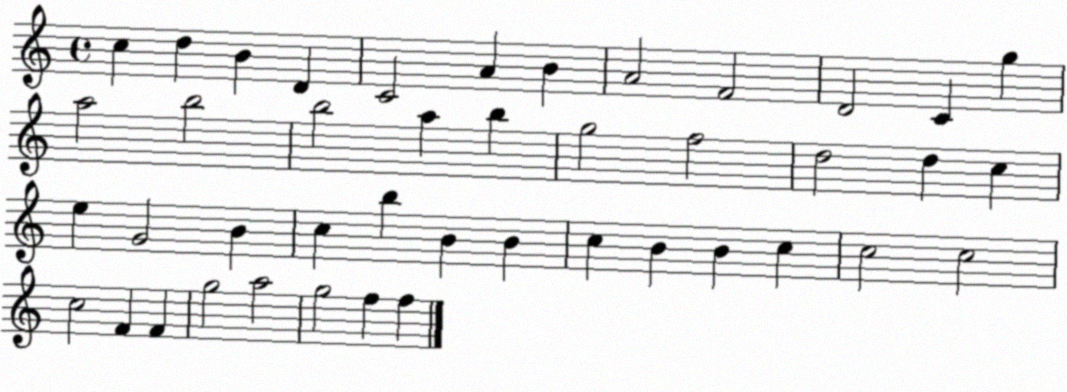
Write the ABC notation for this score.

X:1
T:
M:C
L:1/8
K:C
c2 d2 B2 D2 | C4 A2 B2 | A4 F4 | D4 C2 g2 |
a4 b4 | b4 a2 b2 | g4 f4 | d4 d2 c2 |
e2 G4 B2 | c2 b2 B2 B2 | c2 B2 B2 c2 | c4 c4 |
c4 F2 F2 | g4 a4 | g4 f2 f2 |]